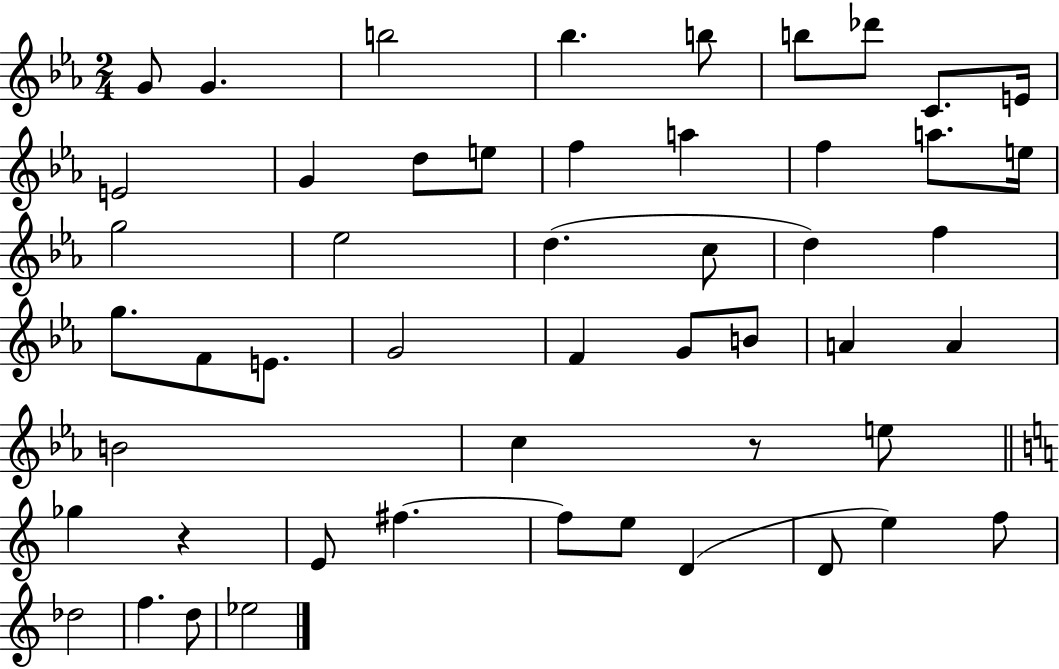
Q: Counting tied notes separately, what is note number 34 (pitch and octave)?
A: B4